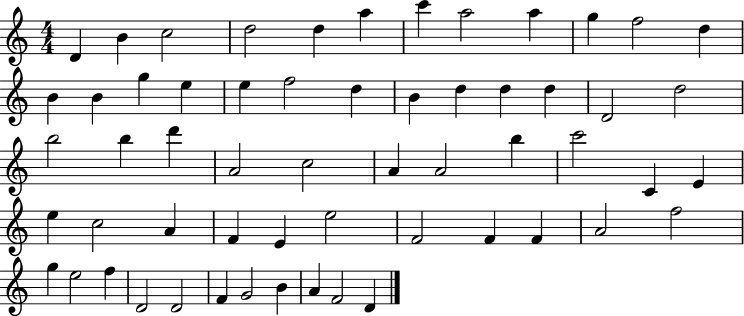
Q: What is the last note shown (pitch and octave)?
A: D4